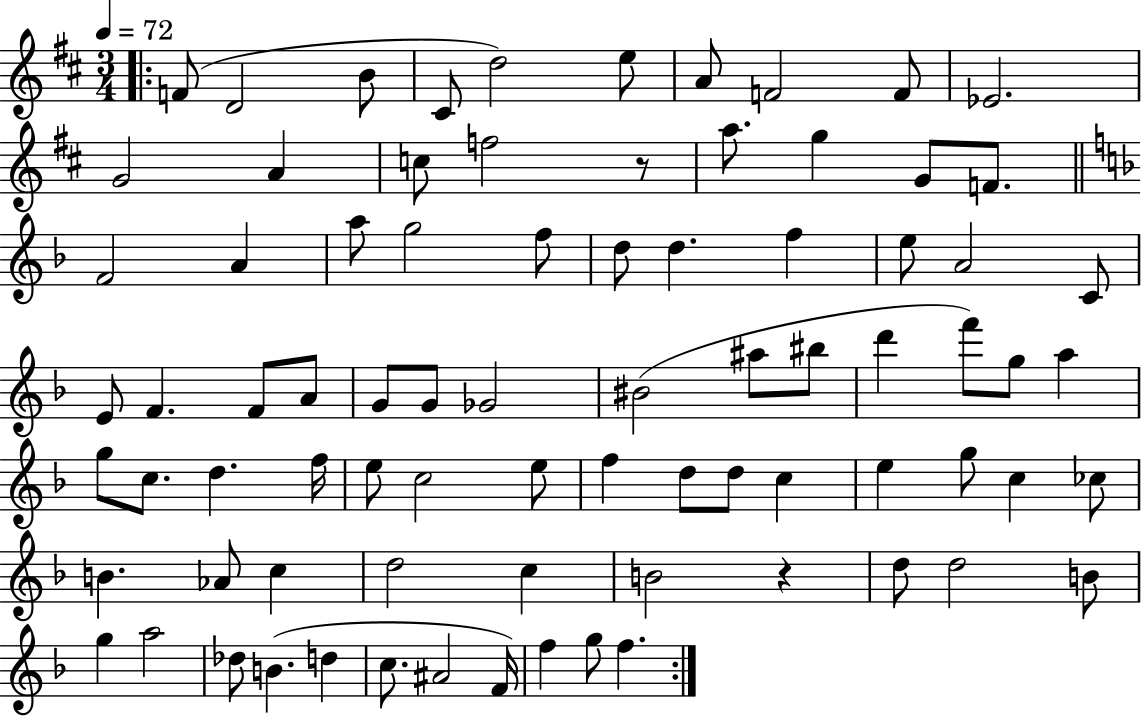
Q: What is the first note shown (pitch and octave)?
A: F4